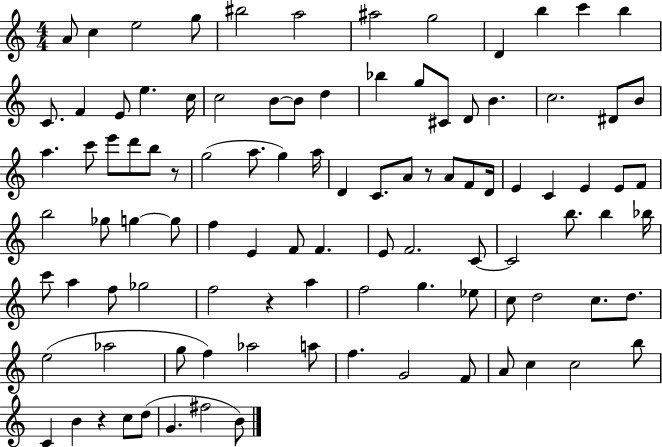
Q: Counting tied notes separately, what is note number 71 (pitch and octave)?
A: F5